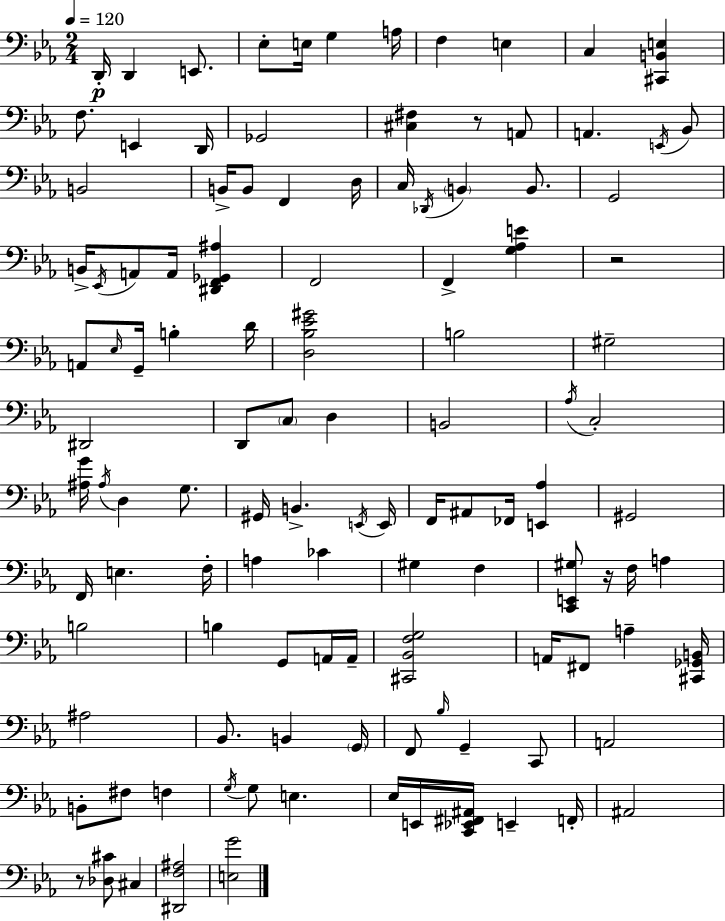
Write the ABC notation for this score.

X:1
T:
M:2/4
L:1/8
Q:1/4=120
K:Eb clef=bass
!p!.D,,/2 D,,2 =E,,3/2 | .E, =E,/2 G,2 =A,/2 | F,2 =E,2 | C,2 [^C,,=B,,=E,]2 |
F,3/2 =E,,2 D,,/2 | _G,,4 | [^C,^F,]2 z =A,, | =A,,3 {/=E,,/2} B,, |
=B,,4 | !accent!=B,,/2 =B,, F,,2 D,/2 | C,/2 {/_D,,/2} =B,,2 =B,,3/2 | G,,4 |
!accent!=B,,/2 {/E,,/2} =A,, =A,,/2 [^D,,F,,_G,,^A,]2 | F,,4 | !accent!F,,2 [G,A,=E]2 | z4 |
=A,, {E,/2} !tenuto!G,,/2 .=B,2 D/2 | [D,B,E^G]4 | =B,4 | !tenuto!^G,4 |
^D,,4 | D,, C, D,2 | =B,,4 | {/A,/2} .C,4 |
[^A,G]/2 {/^A,/2} D,2 G,3/2 | ^G,,/2 !accent!=B,,3 {/=E,,/2} =E,,/2 | F,,/2 ^A,, _F,,/2 [=E,,_A,]2 | ^G,,4 |
F,,/2 =E,3 .F,/2 | =A,2 _C2 | ^G,2 F,2 | [C,,=E,,^G,] z/2 F,/2 =A,2 |
=B,4 | =B,2 G,, =A,,/2 !tenuto!=A,,/2 | [^C,,B,,F,G,]4 | =A,,/2 ^F,, !tenuto!=A,2 [^C,,_G,,=B,,]/2 |
^A,4 | B,,3/2 =B,,2 G,,/2 | F,, {B,/2} !tenuto!G,,2 C,, | =A,,4 |
.=B,, ^F, =F,2 | {/G,/2} G, =E,3 | E,/2 =E,,/2 [C,,_E,,^F,,^A,,]/2 !tenuto!=E,,2 .=F,,/2 | ^A,,4 |
z [_D,^C] ^C,2 | [^D,,F,^A,]4 | [=E,G]4 |]